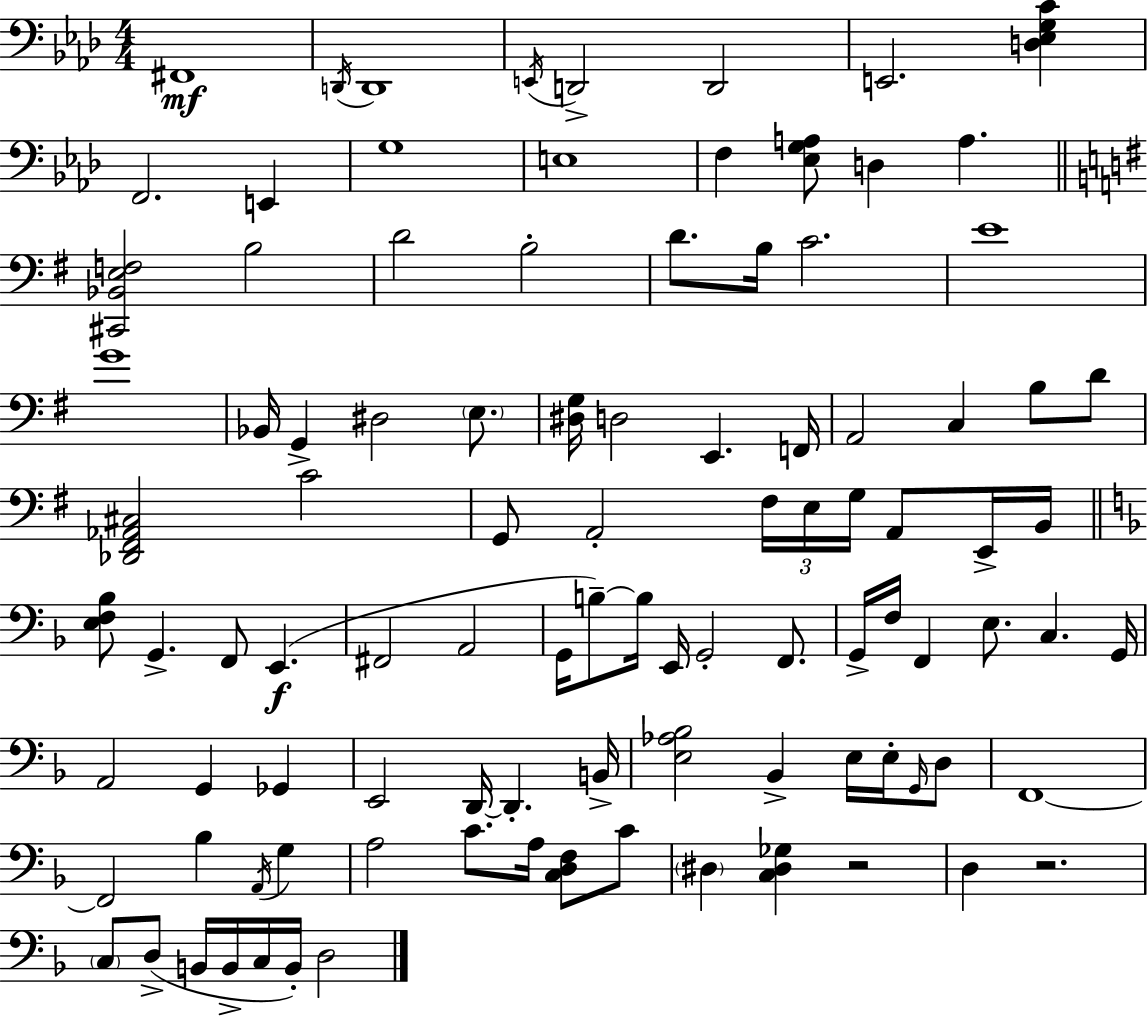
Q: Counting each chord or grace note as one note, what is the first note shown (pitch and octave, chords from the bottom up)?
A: F#2